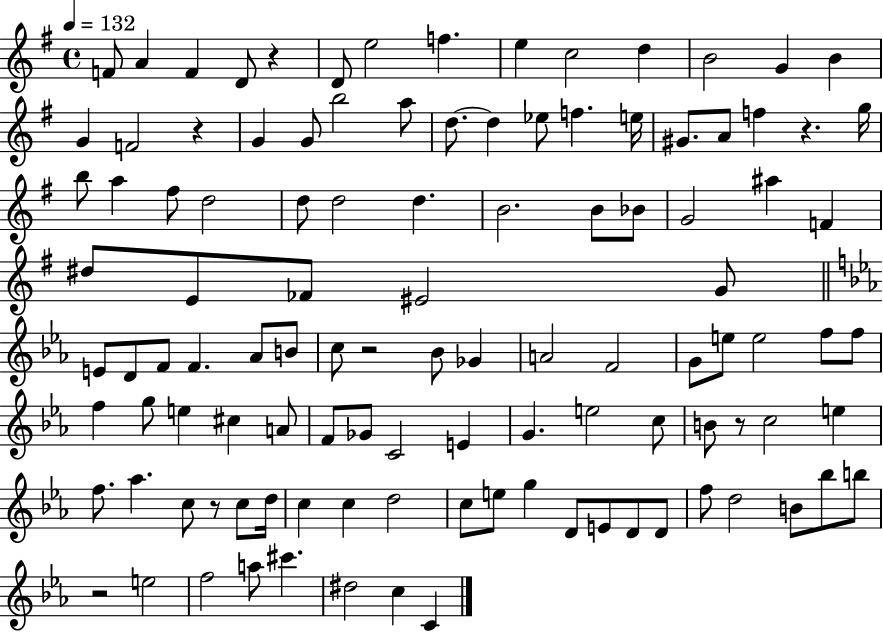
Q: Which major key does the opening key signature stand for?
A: G major